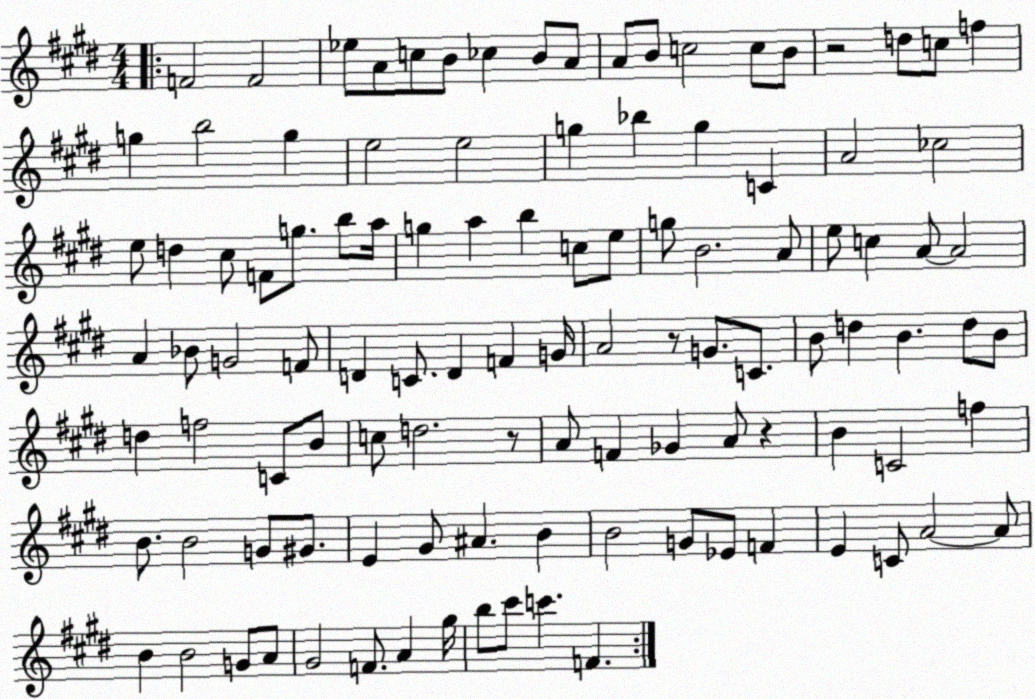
X:1
T:
M:4/4
L:1/8
K:E
|: =F4 =F4 | _e A =c B _c2 B A | A B =c4 =c B | z4 =d =c =f2 |
=g2 b4 =g2 | e4 e4 | =g2 _b2 =g2 =C2 | A4 _c4 |
e =d2 c =F =g3/2 b a/2 | =g2 a2 b2 =c e | =g B6 A | e =c2 A- A4 |
A2 _B =G4 =F | =D2 =C3/2 =D2 =F2 =G/2 | A4 z =G3/2 =C3/2 | B =d2 B3 =d B |
=d2 =f4 =C B | =c =d6 z | A =F2 _G2 A z2 | B2 =C4 =f2 |
B3/2 B4 =G ^G3/2 | E2 G ^A3 B2 | B4 =G _E =F2 | E2 =C A4- A |
B2 B4 =G A | G4 =F3/2 A2 g/2 | b c' =c'3 =F3 :|